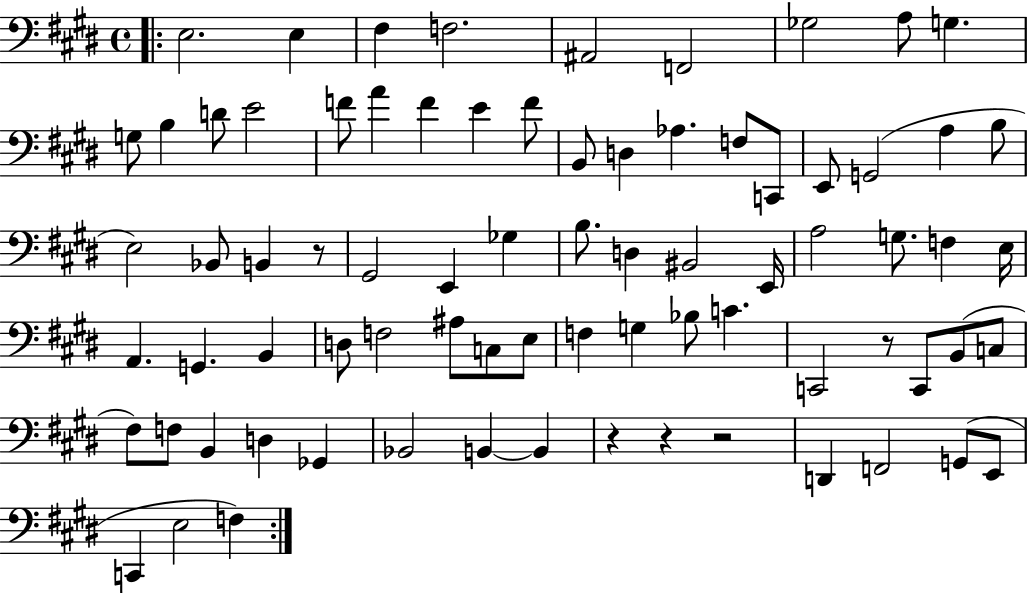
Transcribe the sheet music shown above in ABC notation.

X:1
T:
M:C
L:1/8
K:E clef=bass
|: E,6 E,2 | F,2 =F,6 | ^A,,4 =F,,4 | _G,4 A, =G,3 |
=G, B,2 =D E4 | =F A2 =F2 E2 =F | B,, =D,2 _A,3 =F, =C,, | E,, (=G,,4 A,2 B, |
E,4) _B,, =B,,2 z | G,,4 E,,2 _G,2 | B,3/2 =D,2 ^B,,4 E,,/2 | A,4 =G,3/2 =F,2 E,/2 |
A,,3 =G,,3 B,,2 | =D, =F,4 ^A, =C, E, | =F,2 =G,2 _B, =C3 | =C,,4 z =C,, (B,, =C, |
F,) =F, B,,2 =D,2 _G,,2 | _B,,4 =B,,2- =B,,2 | z2 z2 z4 | =D,,2 =F,,4 (=G,, E,, |
=C,,2 E,4 =F,2) :|